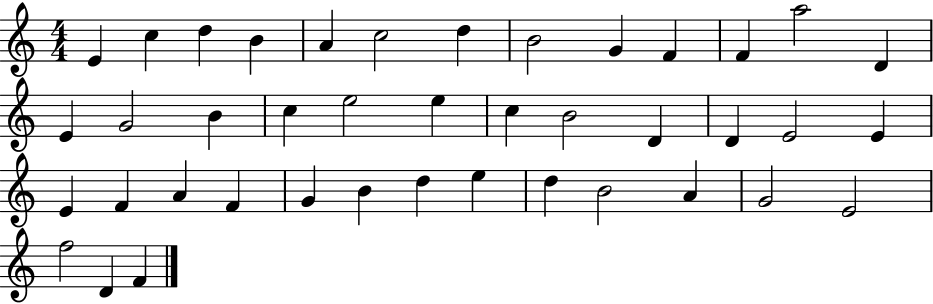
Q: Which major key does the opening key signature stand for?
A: C major